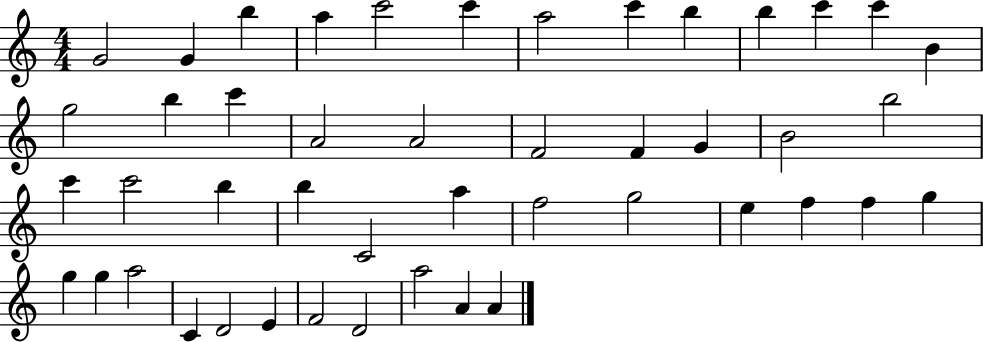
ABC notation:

X:1
T:
M:4/4
L:1/8
K:C
G4 G2 b2 | a2 c'4 c'2 | a4 c'2 b2 | b2 c'2 c'2 B2 |
g4 b2 c'2 | A4 A4 | F4 F2 G2 | B4 b4 |
c'2 c'4 b2 | b2 C4 a2 | f4 g4 | e2 f2 f2 g2 |
g2 g2 a4 | C2 D4 E2 | F4 D4 | a4 A2 A2 |]